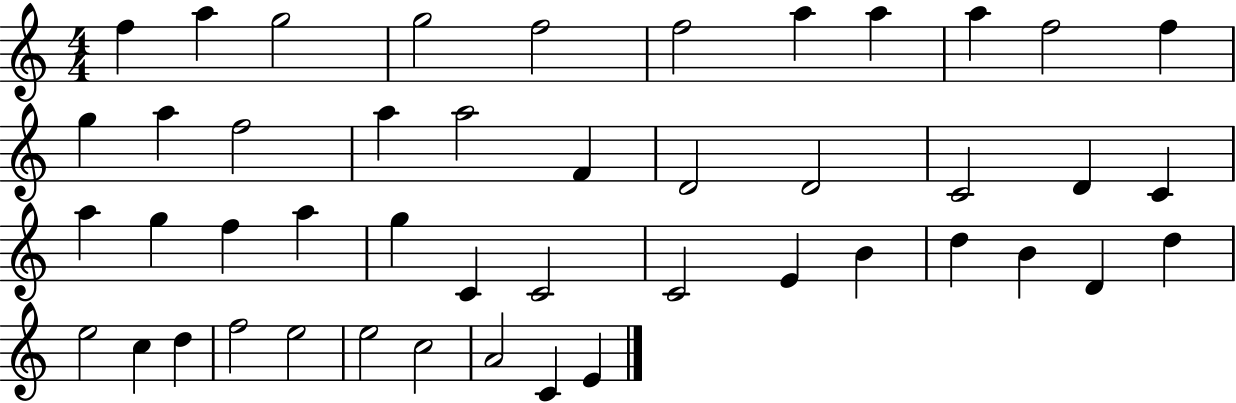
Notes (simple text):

F5/q A5/q G5/h G5/h F5/h F5/h A5/q A5/q A5/q F5/h F5/q G5/q A5/q F5/h A5/q A5/h F4/q D4/h D4/h C4/h D4/q C4/q A5/q G5/q F5/q A5/q G5/q C4/q C4/h C4/h E4/q B4/q D5/q B4/q D4/q D5/q E5/h C5/q D5/q F5/h E5/h E5/h C5/h A4/h C4/q E4/q